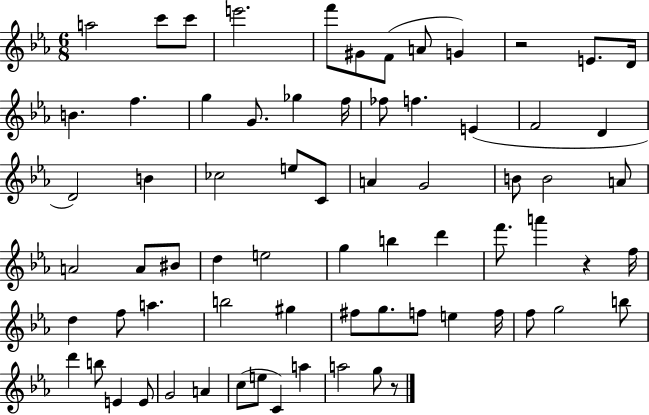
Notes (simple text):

A5/h C6/e C6/e E6/h. F6/e G#4/e F4/e A4/e G4/q R/h E4/e. D4/s B4/q. F5/q. G5/q G4/e. Gb5/q F5/s Fb5/e F5/q. E4/q F4/h D4/q D4/h B4/q Cb5/h E5/e C4/e A4/q G4/h B4/e B4/h A4/e A4/h A4/e B#4/e D5/q E5/h G5/q B5/q D6/q F6/e. A6/q R/q F5/s D5/q F5/e A5/q. B5/h G#5/q F#5/e G5/e. F5/e E5/q F5/s F5/e G5/h B5/e D6/q B5/e E4/q E4/e G4/h A4/q C5/e E5/e C4/q A5/q A5/h G5/e R/e